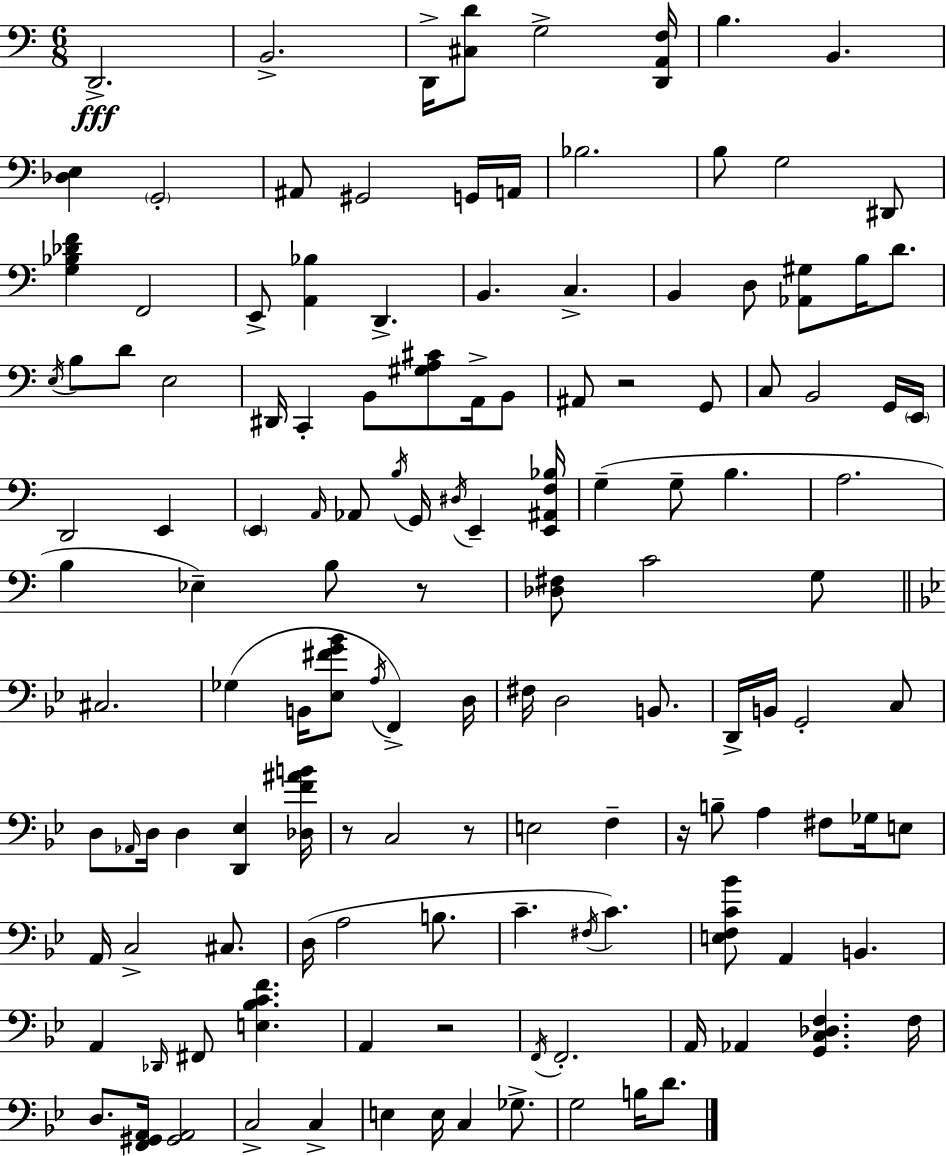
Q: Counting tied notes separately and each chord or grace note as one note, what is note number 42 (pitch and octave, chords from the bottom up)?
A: G2